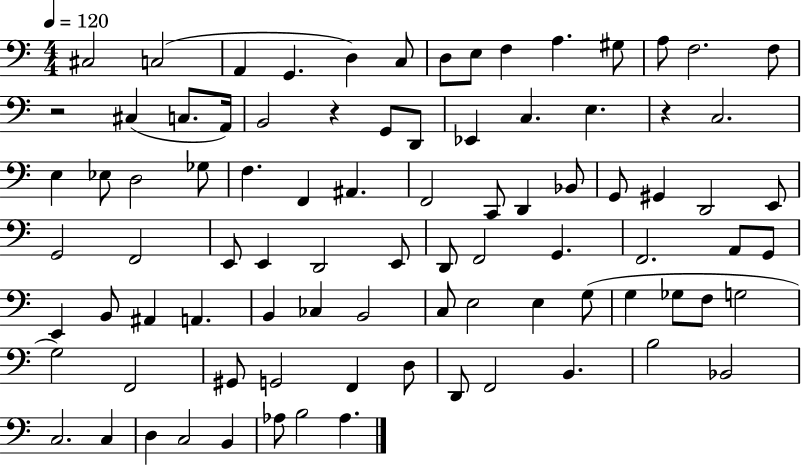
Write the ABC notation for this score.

X:1
T:
M:4/4
L:1/8
Q:1/4=120
K:C clef=bass
^C,4 (=C,4 | A,,2 G,,3 D,2) C, | D, E, F,2 A,3 ^G, | A, F,6 F, |
z4 (^C,2 =C,3/2 A,,/2) | B,,4 z2 G,, D,, | _E,,2 C,3 =E,3 | z2 C,6 |
E,2 _E, D,4 _G, | F,3 F,,2 ^A,,3 | F,,4 C,, D,,2 _B,, | G,, ^G,,2 D,,4 E,, |
G,,4 F,,4 | E,, E,,2 D,,4 E,, | D,, F,,4 G,,3 | F,,6 A,, G,, |
E,,2 B,, ^A,,2 =A,,3 | B,,2 _C,2 B,,4 | C, E,4 E,2 (G, | G,2 _G, F, =G,4 |
G,4) F,,4 | ^G,, =G,,4 F,,2 D, | D,, F,,4 B,,3 | B,4 _B,,4 |
C,6 C,2 | D,2 C,4 B,,2 | _A, B,4 _A,3 |]